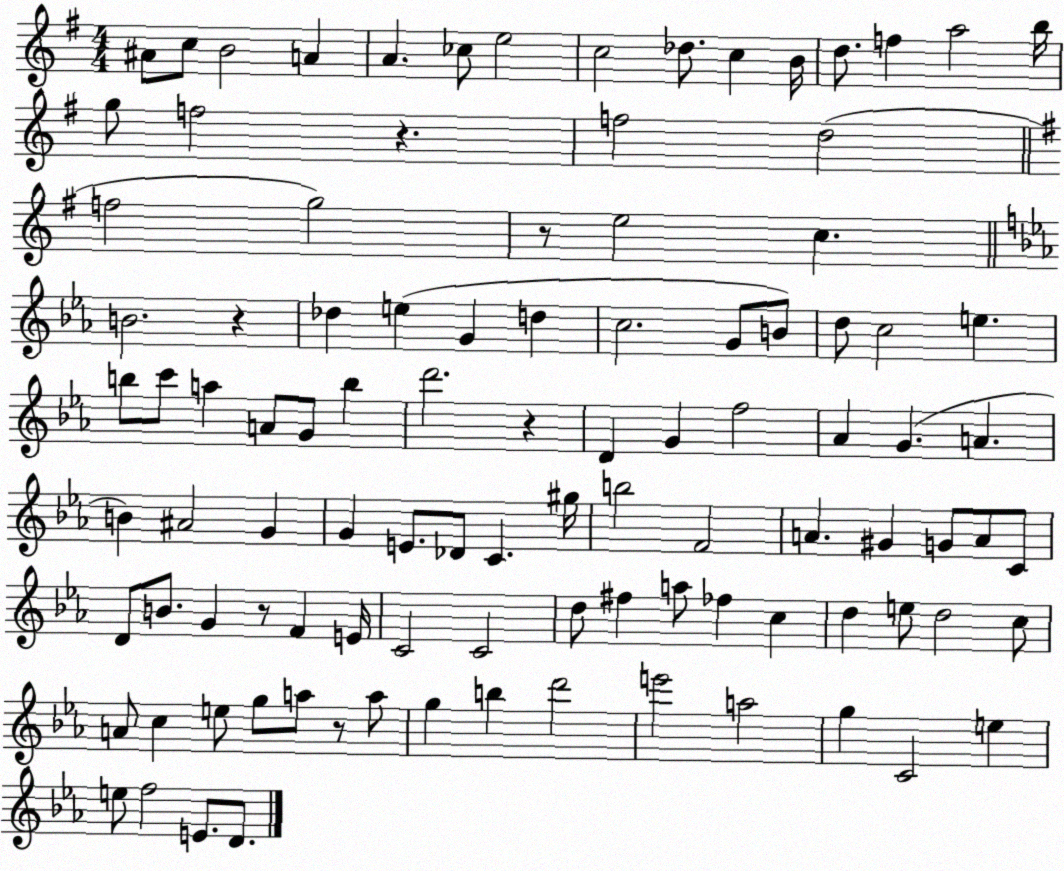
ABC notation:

X:1
T:
M:4/4
L:1/8
K:G
^A c B4 =A2 | A3 _c e4 | c4 _d3/2 c2 B/2 | d3/2 =f2 a4 b/2 |
g =f4 z3 | =f4 (d4 ||
K:Em
=f4 g4) | z e4 c3 ||
K:Cm
=B6 z2 | _d2 (=e2 G2 =d2 | c6 G =B) | d c4 =e3 |
=b c' =a2 =A G =b2 | d'6 z2 | D2 G2 f4 | A2 (G3 =A3 |
=B2) ^A4 G2 | G2 =E3/2 _D C3 ^g/2 | =b4 F4 | =A3 ^G2 =G =A C |
D =B3/2 G2 z F2 =E/2 | C4 C4 | d ^f2 =a _f2 c2 | d2 =e d4 c |
=A c2 =e g =a z =a | g2 =b2 d'4 | =e'4 =a4 | g2 C4 =e2 |
=e f4 =E3/2 D3/2 |]